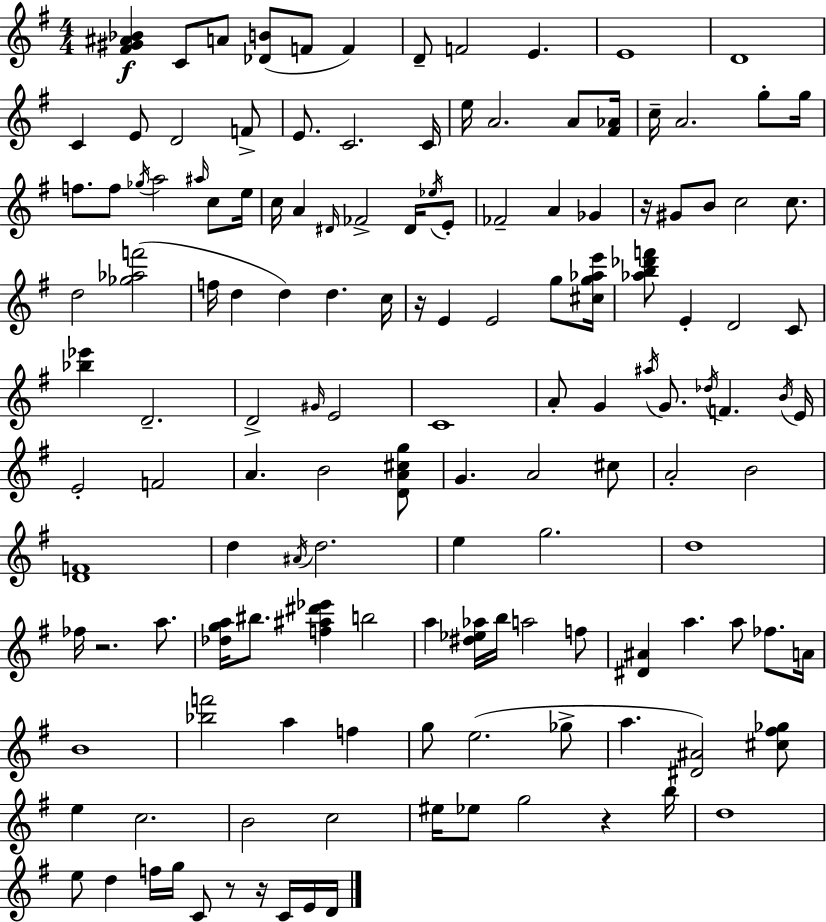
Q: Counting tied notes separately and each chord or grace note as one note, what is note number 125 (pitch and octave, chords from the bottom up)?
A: Eb5